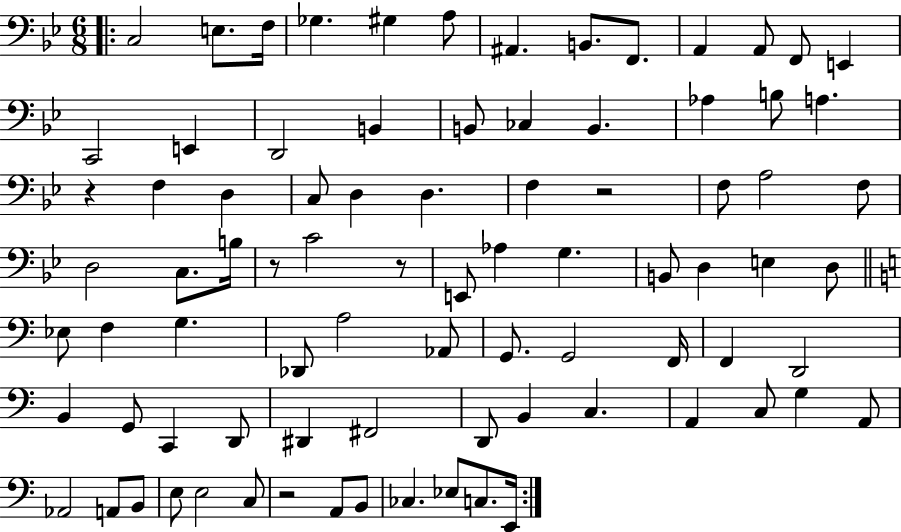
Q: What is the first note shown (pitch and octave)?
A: C3